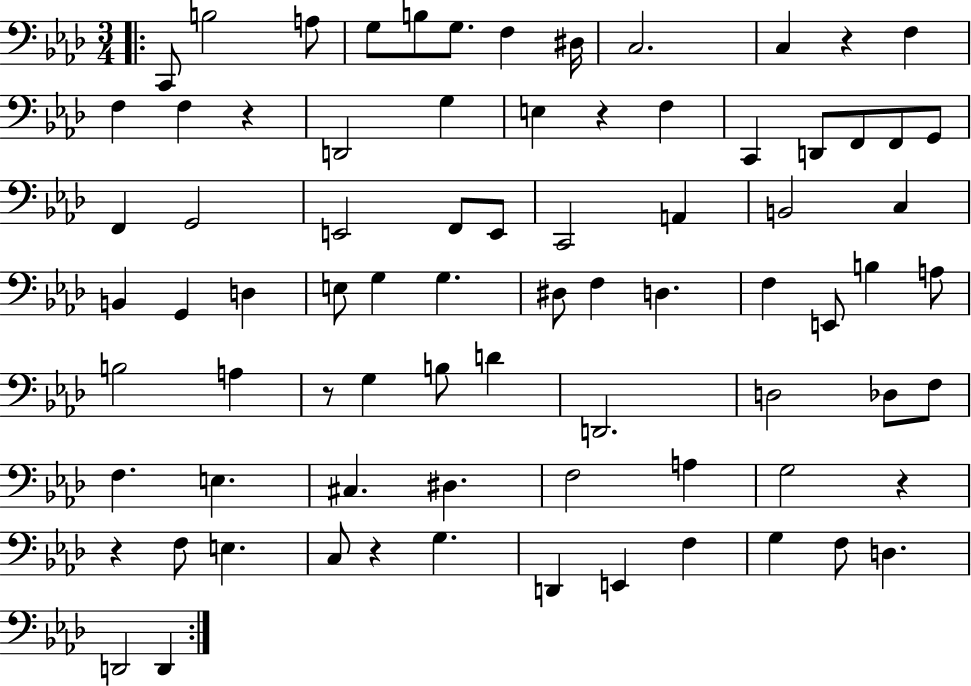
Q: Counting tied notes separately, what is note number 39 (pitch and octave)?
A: F3